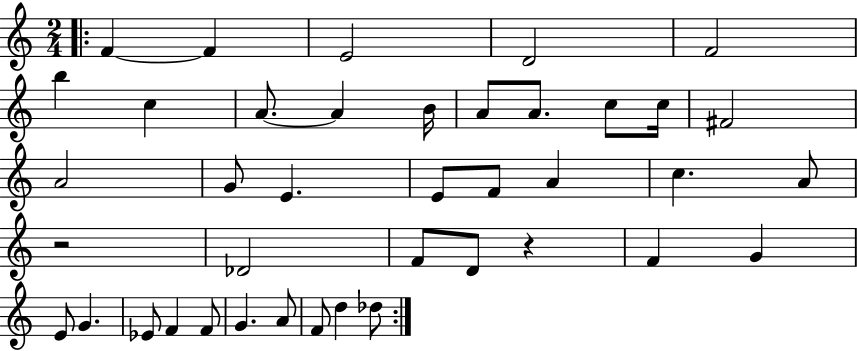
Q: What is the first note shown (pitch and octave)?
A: F4